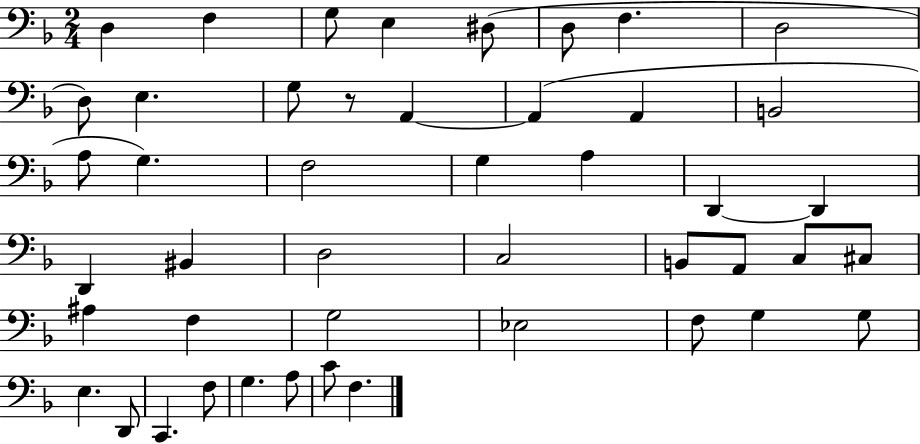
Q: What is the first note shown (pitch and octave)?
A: D3